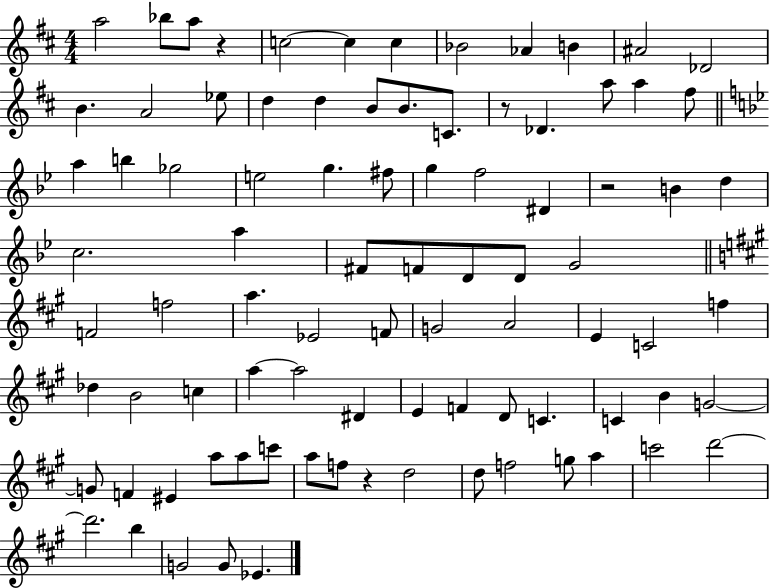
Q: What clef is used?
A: treble